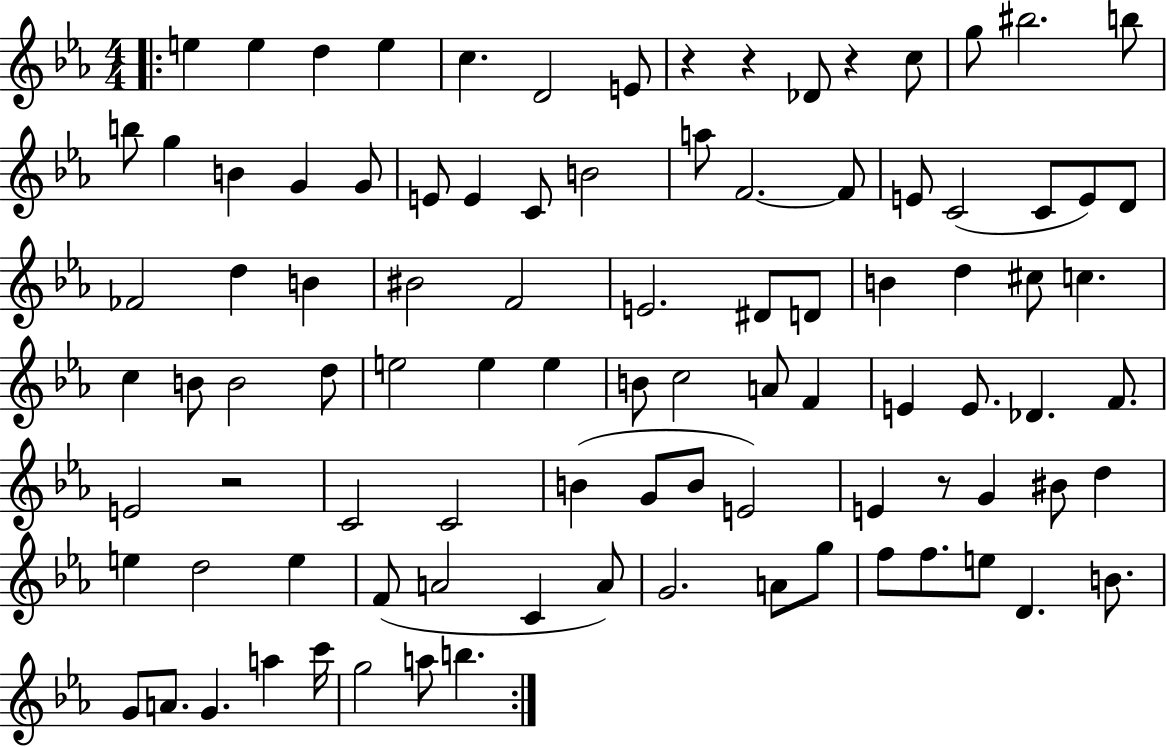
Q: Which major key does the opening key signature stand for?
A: Eb major